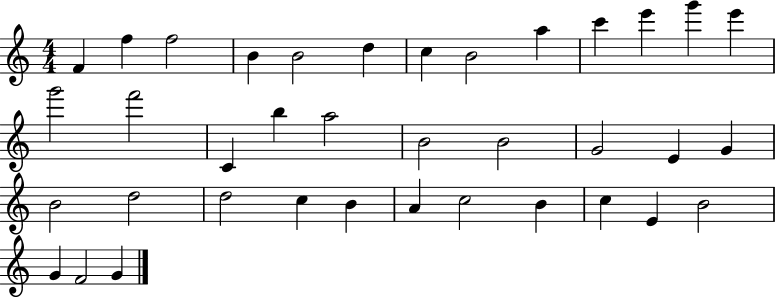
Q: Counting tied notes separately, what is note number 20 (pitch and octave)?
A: B4